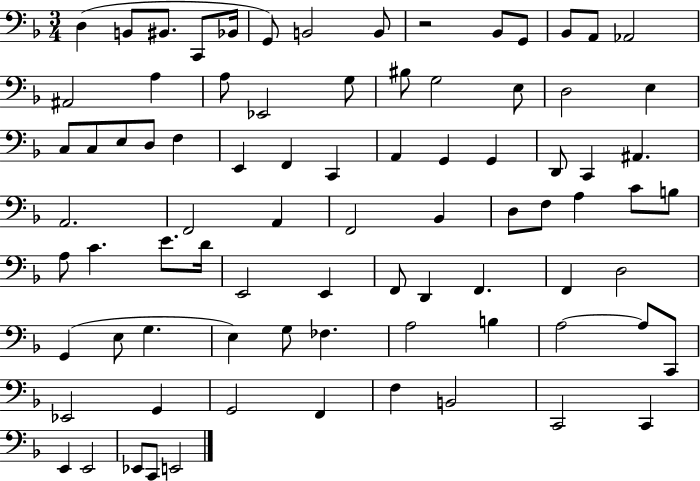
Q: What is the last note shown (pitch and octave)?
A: E2